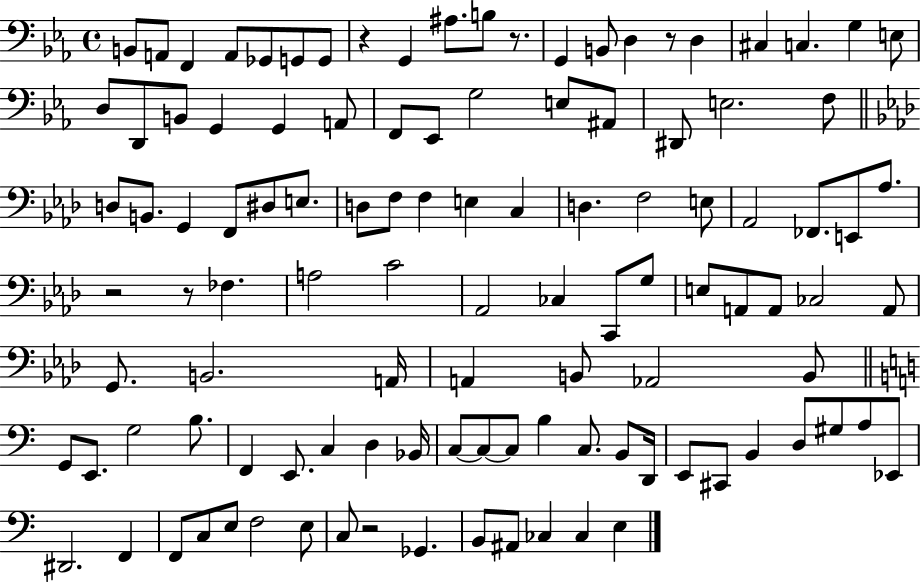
B2/e A2/e F2/q A2/e Gb2/e G2/e G2/e R/q G2/q A#3/e. B3/e R/e. G2/q B2/e D3/q R/e D3/q C#3/q C3/q. G3/q E3/e D3/e D2/e B2/e G2/q G2/q A2/e F2/e Eb2/e G3/h E3/e A#2/e D#2/e E3/h. F3/e D3/e B2/e. G2/q F2/e D#3/e E3/e. D3/e F3/e F3/q E3/q C3/q D3/q. F3/h E3/e Ab2/h Fb2/e. E2/e Ab3/e. R/h R/e Fb3/q. A3/h C4/h Ab2/h Cb3/q C2/e G3/e E3/e A2/e A2/e Cb3/h A2/e G2/e. B2/h. A2/s A2/q B2/e Ab2/h B2/e G2/e E2/e. G3/h B3/e. F2/q E2/e. C3/q D3/q Bb2/s C3/e C3/e C3/e B3/q C3/e. B2/e D2/s E2/e C#2/e B2/q D3/e G#3/e A3/e Eb2/e D#2/h. F2/q F2/e C3/e E3/e F3/h E3/e C3/e R/h Gb2/q. B2/e A#2/e Cb3/q Cb3/q E3/q